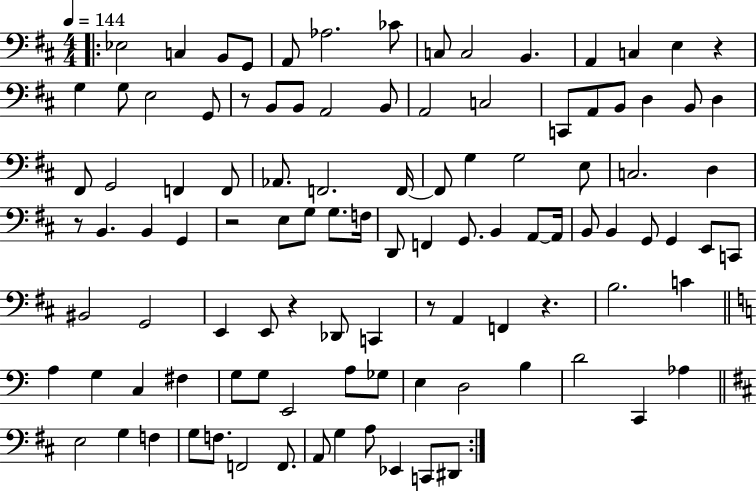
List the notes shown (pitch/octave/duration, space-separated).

Eb3/h C3/q B2/e G2/e A2/e Ab3/h. Cb4/e C3/e C3/h B2/q. A2/q C3/q E3/q R/q G3/q G3/e E3/h G2/e R/e B2/e B2/e A2/h B2/e A2/h C3/h C2/e A2/e B2/e D3/q B2/e D3/q F#2/e G2/h F2/q F2/e Ab2/e. F2/h. F2/s F2/e G3/q G3/h E3/e C3/h. D3/q R/e B2/q. B2/q G2/q R/h E3/e G3/e G3/e. F3/s D2/e F2/q G2/e. B2/q A2/e A2/s B2/e B2/q G2/e G2/q E2/e C2/e B#2/h G2/h E2/q E2/e R/q Db2/e C2/q R/e A2/q F2/q R/q. B3/h. C4/q A3/q G3/q C3/q F#3/q G3/e G3/e E2/h A3/e Gb3/e E3/q D3/h B3/q D4/h C2/q Ab3/q E3/h G3/q F3/q G3/e F3/e. F2/h F2/e. A2/e G3/q A3/e Eb2/q C2/e D#2/e